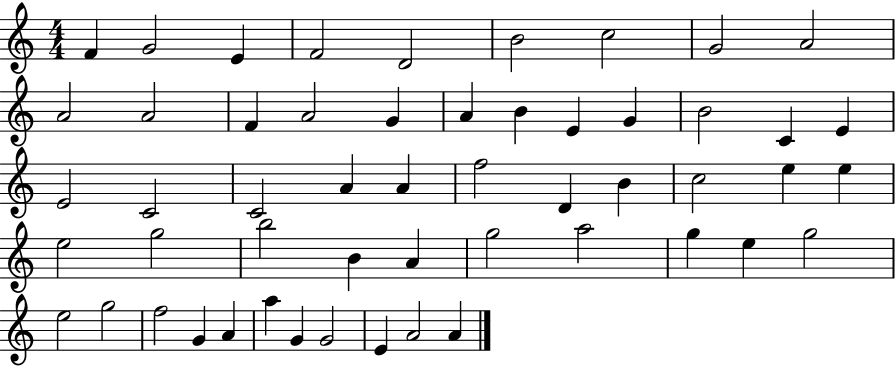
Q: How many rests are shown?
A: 0